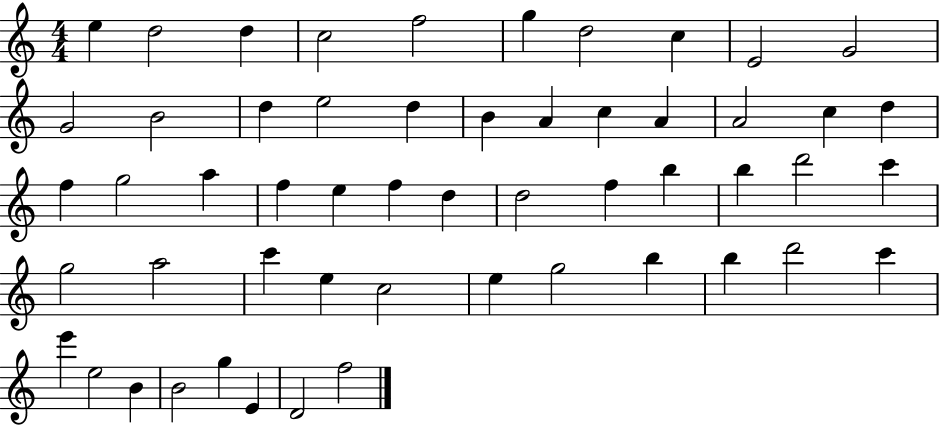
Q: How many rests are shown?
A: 0